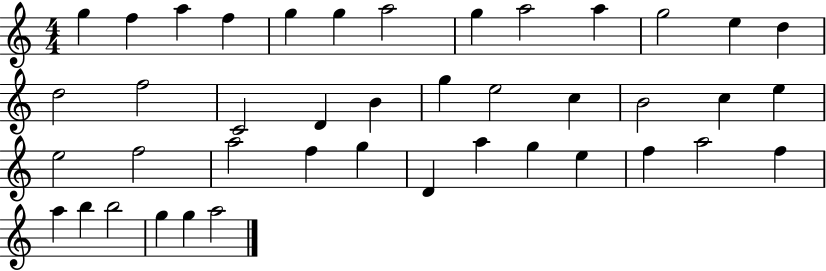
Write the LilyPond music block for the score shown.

{
  \clef treble
  \numericTimeSignature
  \time 4/4
  \key c \major
  g''4 f''4 a''4 f''4 | g''4 g''4 a''2 | g''4 a''2 a''4 | g''2 e''4 d''4 | \break d''2 f''2 | c'2 d'4 b'4 | g''4 e''2 c''4 | b'2 c''4 e''4 | \break e''2 f''2 | a''2 f''4 g''4 | d'4 a''4 g''4 e''4 | f''4 a''2 f''4 | \break a''4 b''4 b''2 | g''4 g''4 a''2 | \bar "|."
}